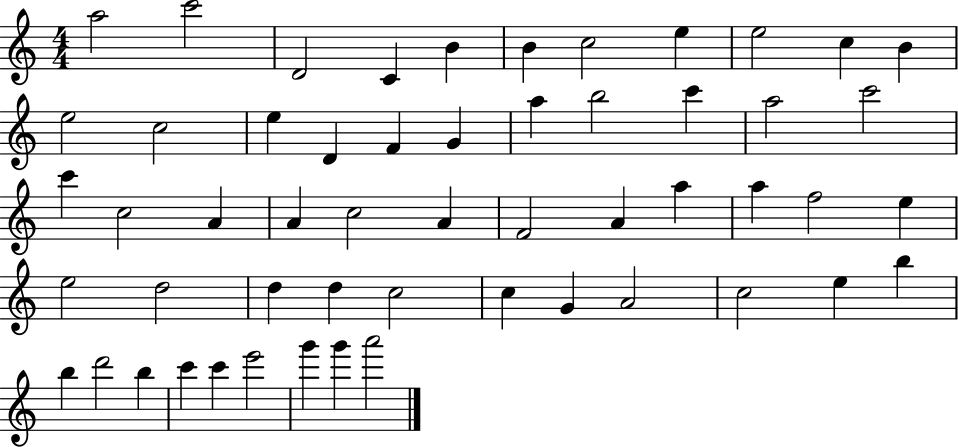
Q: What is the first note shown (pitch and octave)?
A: A5